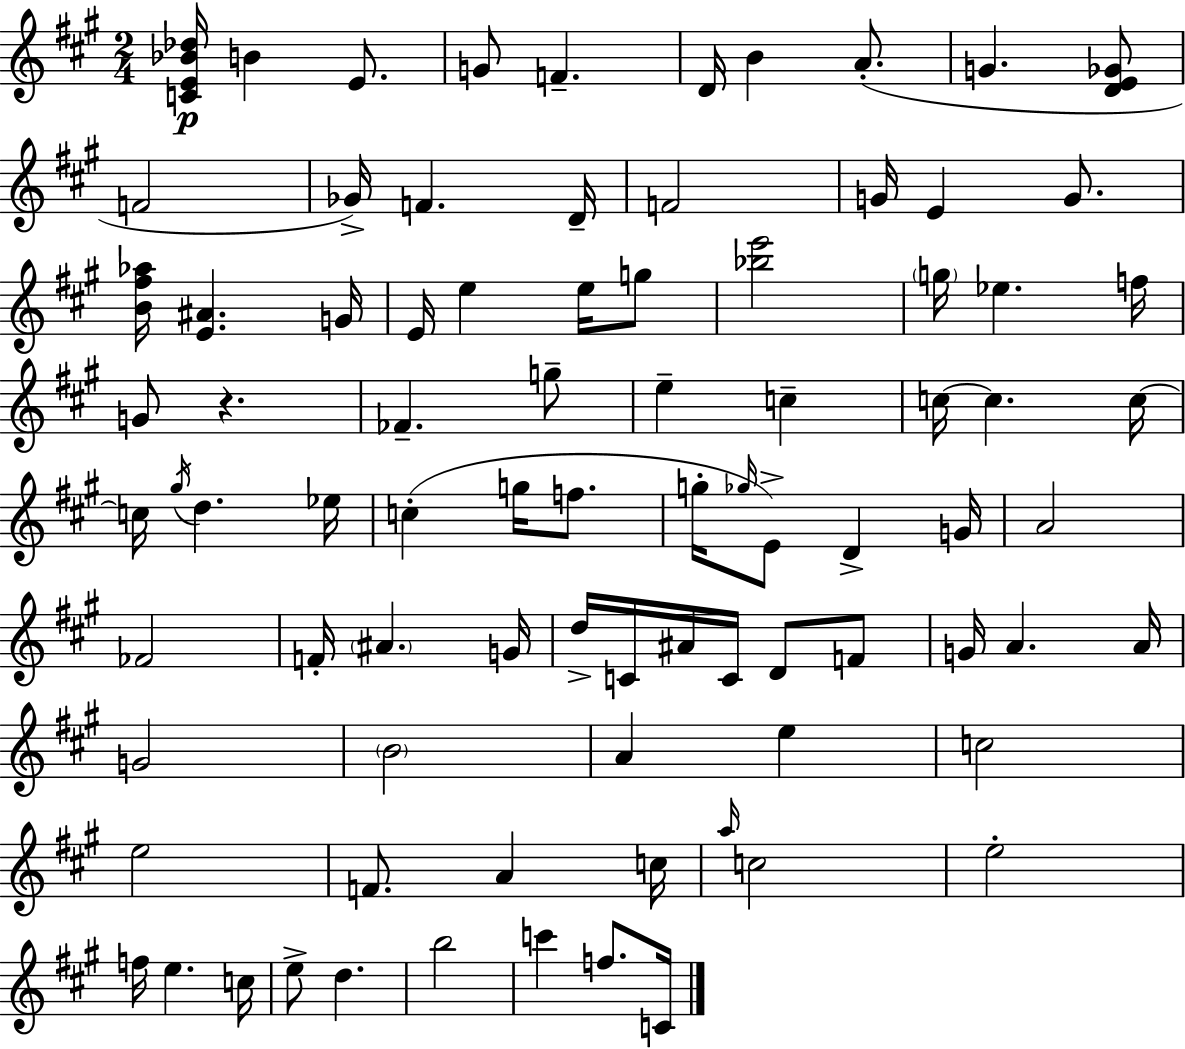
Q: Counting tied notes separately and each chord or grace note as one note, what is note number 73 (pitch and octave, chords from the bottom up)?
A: A5